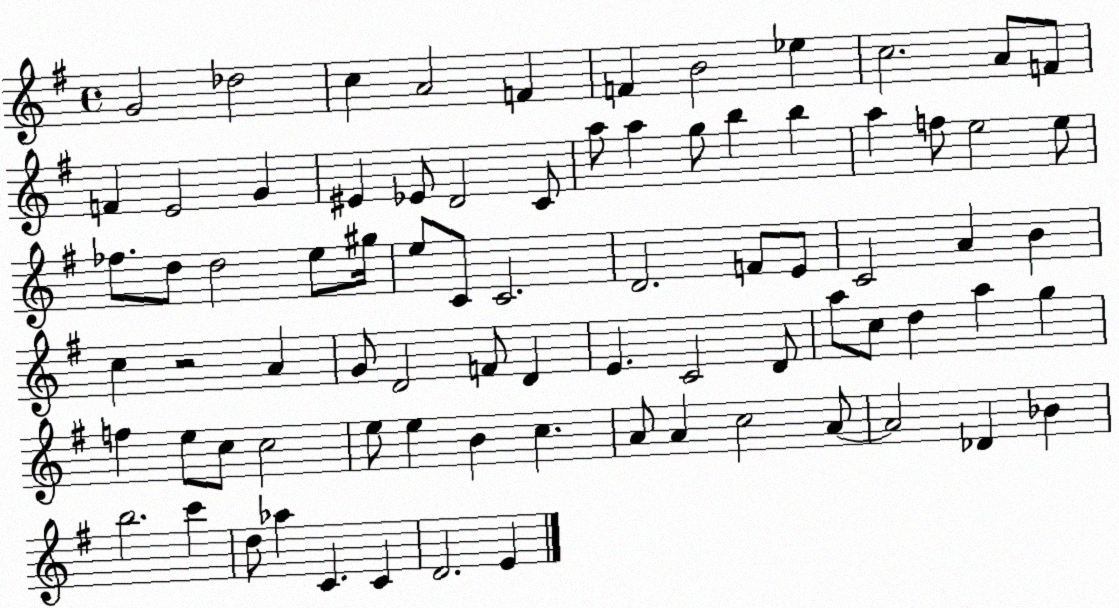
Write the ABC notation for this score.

X:1
T:
M:C
L:1/8
K:G
G4 _d4 | c2 A4 =F2 | =F2 B4 _e2 | c6 A =F |
=F2 E4 G2 | ^E2 _E D4 C | a a2 g b2 b2 | a2 =f e4 e |
_f3/2 d d4 e ^g/2 | e C C6 | D6 =F E | C4 A2 B2 |
c2 z4 A2 | G D4 =F D2 | E3 C4 D | a c d2 a2 g2 |
=f2 e c c4 | e e2 B2 c3 | A A2 c4 A- | A4 _D2 _B2 |
b6 c'2 | d _a2 C3 C2 | D6 E2 |]